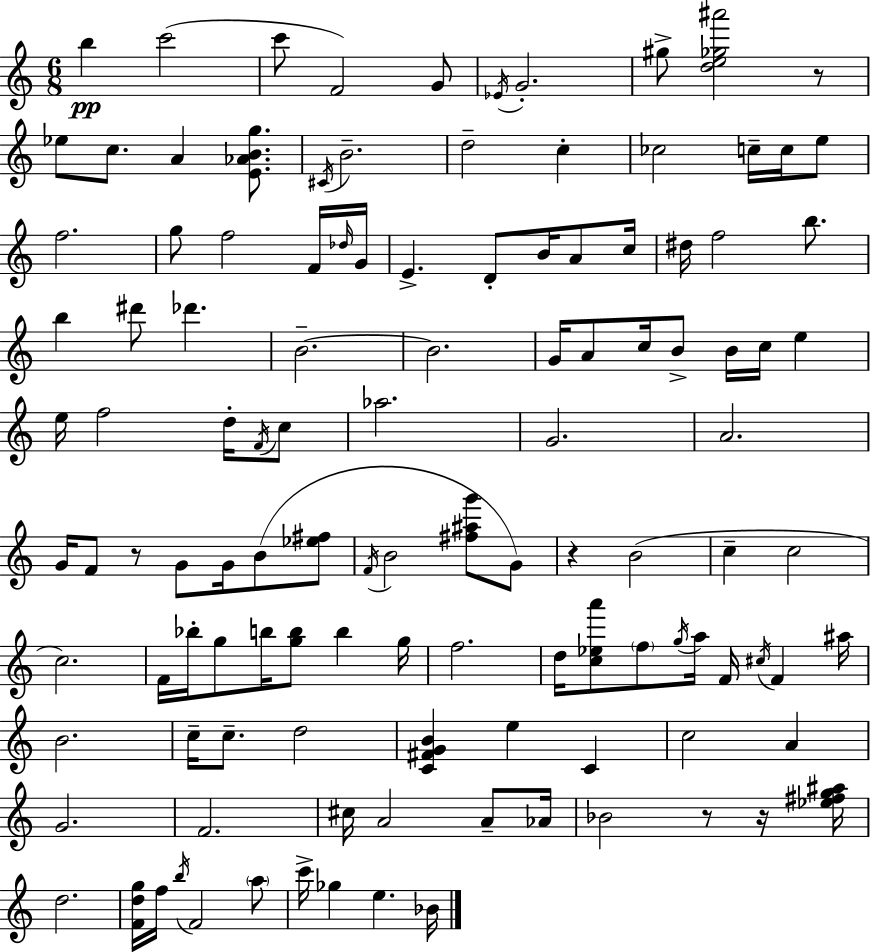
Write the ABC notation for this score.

X:1
T:
M:6/8
L:1/8
K:C
!pp!b2 (c'4 | c' F4) G | {/_E/2} .G6 | !accent!^g [de_g^a']4 z |
_e c3/2 A2 [=E_ABg]3/2 | {/^C/2} !tenuto!B6 | !tenuto!d4 .c2 | _c4 !tenuto!=c/2 =c/2 e |
f6 | g f4 F/2 {_d/2} G/2 | !accent!E3 .D B/2 A c/2 | ^d/2 f4 b3/2 |
b2 ^d' _d'3 | !tenuto!B6- | B6 | G/2 A c/2 !accent!B B/2 c/2 e2 |
e/2 f4 .d/2 {/F/2} c | _a6 | G6 | A6 |
G/2 F z G G/2 (B [_e^f] | {/F/2} B4 [^f^ag'] G) | z2 (B4 | !tenuto!c2 c4 |
c6) | F/2 ._b/2 g =b/2 [g=b] =b2 g/2 | f6 | d/2 [c_ea'] f {/g/2} a/2 F/2 {/^c/2} F2 ^a/2 |
B6 | !tenuto!c/2 !tenuto!c3/2 d4 | [C^FGB]2 e2 C2 | c4 A2 |
G6 | F6 | ^c/2 A4 !tenuto!A _A/2 | _B4 z z/2 [_e^fg^a]/2 |
d6 | [Fdg]/2 f/2 {/b/2} F4 a | !accent!c'/2 _g2 e3 _B/2 |]